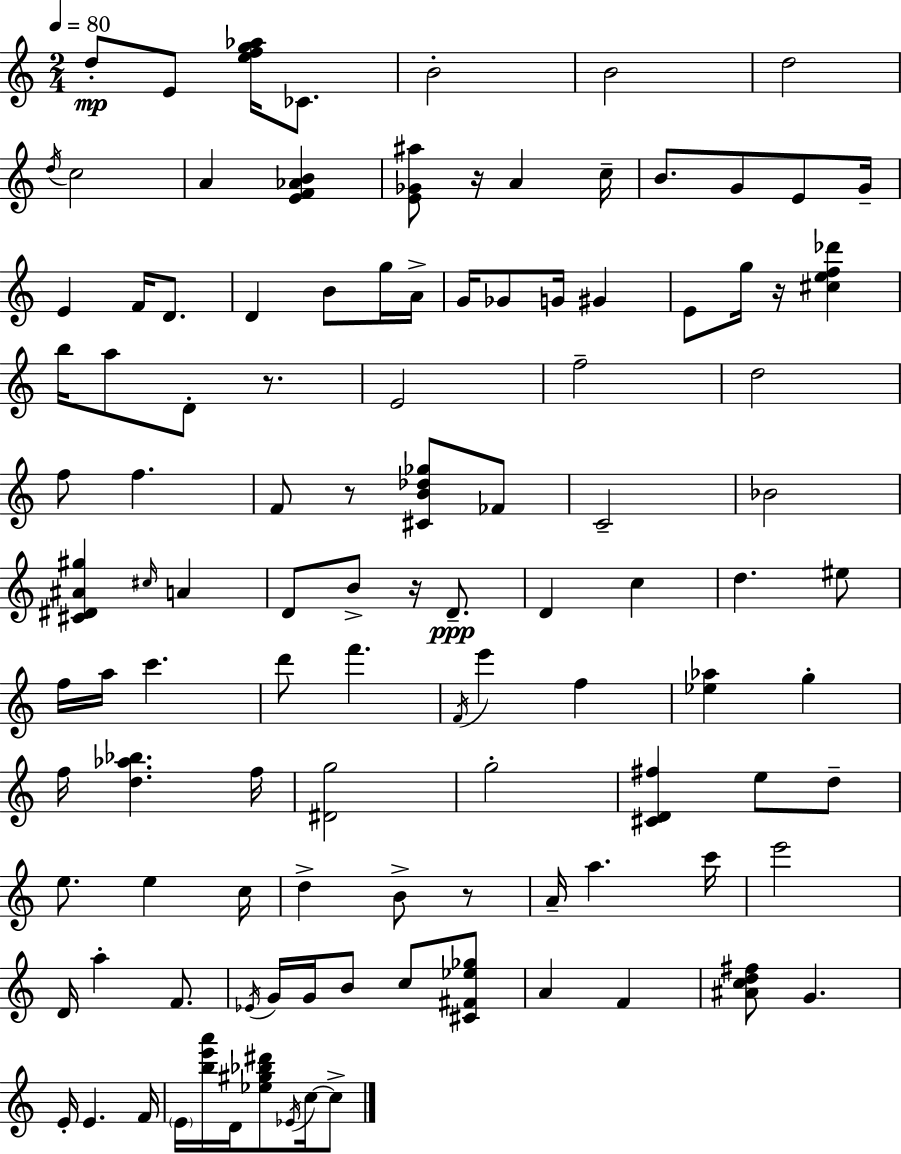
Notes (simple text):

D5/e E4/e [E5,F5,G5,Ab5]/s Cb4/e. B4/h B4/h D5/h {D5/s} C5/h A4/q [E4,F4,Ab4,B4]/q [E4,Gb4,A#5]/e R/s A4/q C5/s B4/e. G4/e E4/e G4/s E4/q F4/s D4/e. D4/q B4/e G5/s A4/s G4/s Gb4/e G4/s G#4/q E4/e G5/s R/s [C#5,E5,F5,Db6]/q B5/s A5/e D4/e R/e. E4/h F5/h D5/h F5/e F5/q. F4/e R/e [C#4,B4,Db5,Gb5]/e Fb4/e C4/h Bb4/h [C#4,D#4,A#4,G#5]/q {C#5/s} A4/q D4/e B4/e R/s D4/e. D4/q C5/q D5/q. E#5/e F5/s A5/s C6/q. D6/e F6/q. {F4/s} E6/q F5/q [Eb5,Ab5]/q G5/q F5/s [D5,Ab5,Bb5]/q. F5/s [D#4,G5]/h G5/h [C#4,D4,F#5]/q E5/e D5/e E5/e. E5/q C5/s D5/q B4/e R/e A4/s A5/q. C6/s E6/h D4/s A5/q F4/e. {Eb4/s} G4/s G4/s B4/e C5/e [C#4,F#4,Eb5,Gb5]/e A4/q F4/q [A#4,C5,D5,F#5]/e G4/q. E4/s E4/q. F4/s E4/s [B5,E6,A6]/s D4/s [Eb5,G#5,Bb5,D#6]/e {Eb4/s} C5/s C5/e